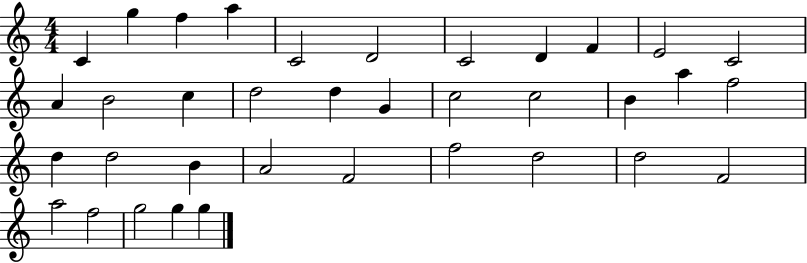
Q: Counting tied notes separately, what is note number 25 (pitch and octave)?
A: B4